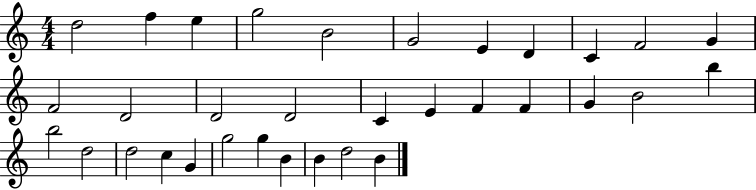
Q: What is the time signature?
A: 4/4